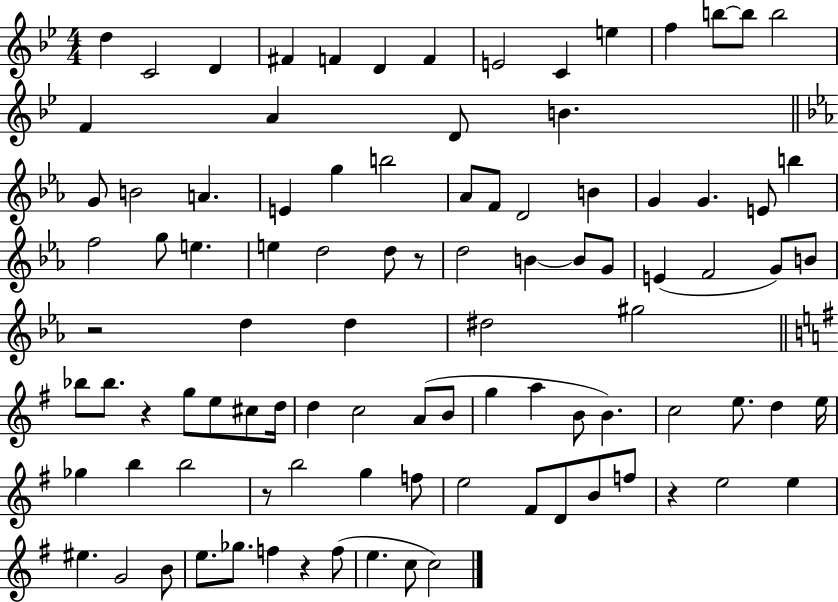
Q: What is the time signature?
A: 4/4